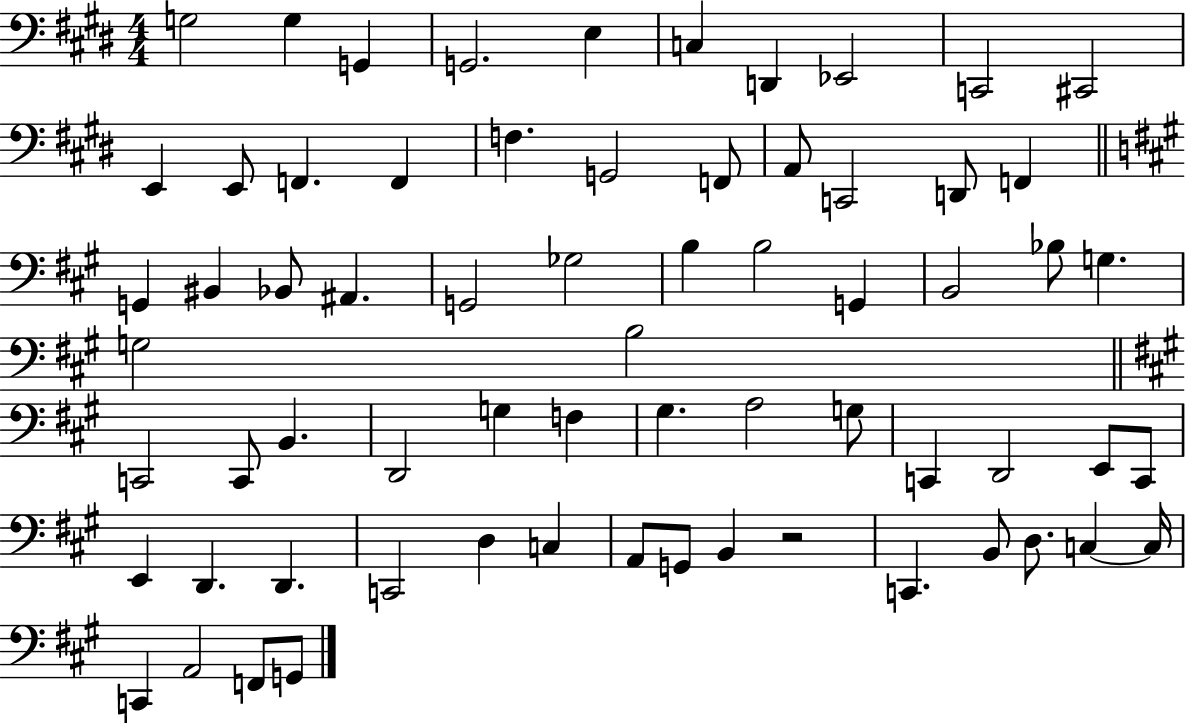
{
  \clef bass
  \numericTimeSignature
  \time 4/4
  \key e \major
  g2 g4 g,4 | g,2. e4 | c4 d,4 ees,2 | c,2 cis,2 | \break e,4 e,8 f,4. f,4 | f4. g,2 f,8 | a,8 c,2 d,8 f,4 | \bar "||" \break \key a \major g,4 bis,4 bes,8 ais,4. | g,2 ges2 | b4 b2 g,4 | b,2 bes8 g4. | \break g2 b2 | \bar "||" \break \key a \major c,2 c,8 b,4. | d,2 g4 f4 | gis4. a2 g8 | c,4 d,2 e,8 c,8 | \break e,4 d,4. d,4. | c,2 d4 c4 | a,8 g,8 b,4 r2 | c,4. b,8 d8. c4~ c16 | \break c,4 a,2 f,8 g,8 | \bar "|."
}